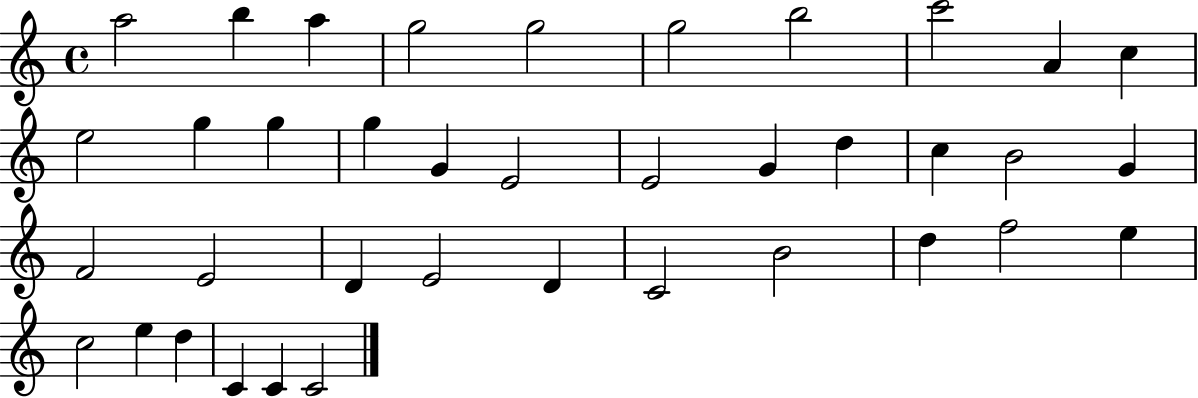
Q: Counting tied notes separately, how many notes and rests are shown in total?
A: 38